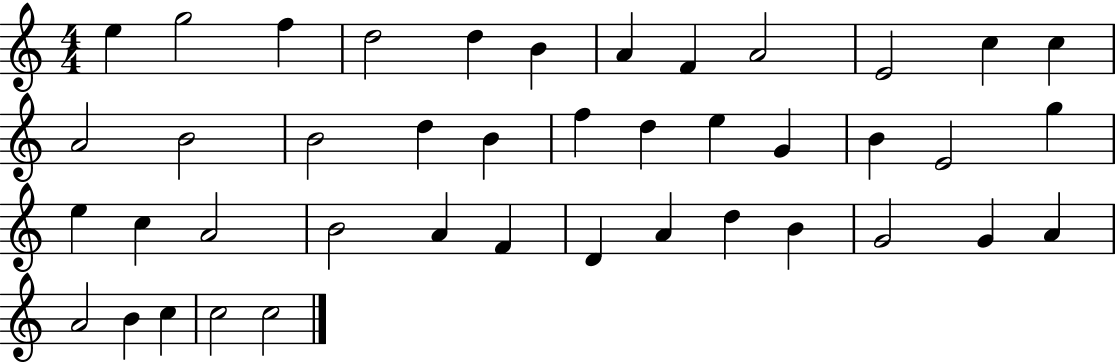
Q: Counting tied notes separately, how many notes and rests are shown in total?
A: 42